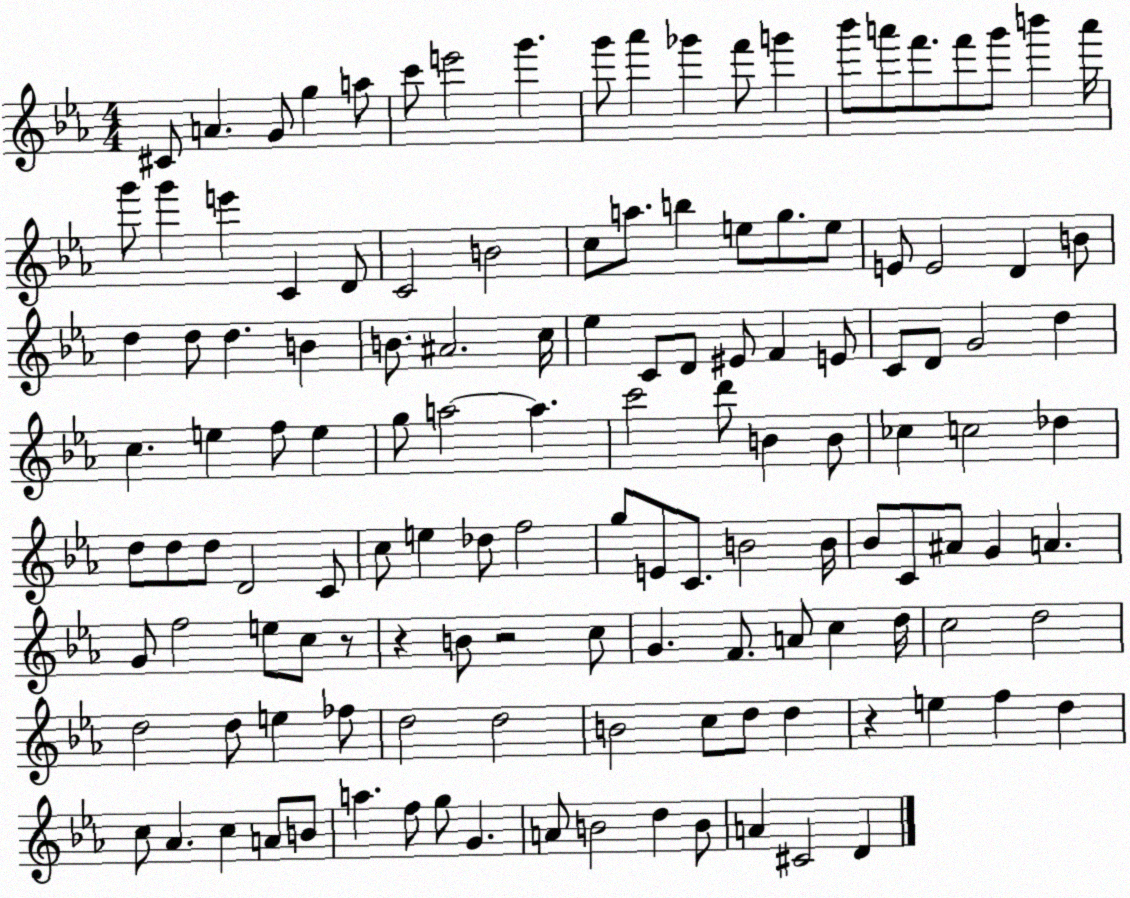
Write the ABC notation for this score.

X:1
T:
M:4/4
L:1/8
K:Eb
^C =A3 G g2 =a | c' =e'4 g'3 | g' a'2 _g'2 f' =g'2 | b' =a' f'3/2 f' g' =b'2 =a'/2 |
g' g'2 =e'2 C2 D | C4 =B4 | c =a3/2 =b2 =e g3/2 =e | =E =E4 D2 =B |
d2 d d3 =B2 | =B3/2 ^A6 c/2 | e2 C D ^E F2 =E | C D G4 d2 |
c3 =e2 f =e2 | g =a4- =a3 | c'4 d' =B2 =B | _c2 =c4 _d2 |
d d d D4 C | c =e2 _d f4 | g =E C3/2 =B4 =B/2 | B C ^A G2 =A3 |
G f4 =e c z | z2 =B z4 c | G3 F3/2 =A c2 d/2 | c4 d4 |
d4 d =e2 _f | d4 d4 | =B4 c d d2 | z2 =e2 f2 d2 |
c A3 c2 =A =B | =a3 f g G3 | =A =B4 d2 =B | =A2 ^C4 D2 |]